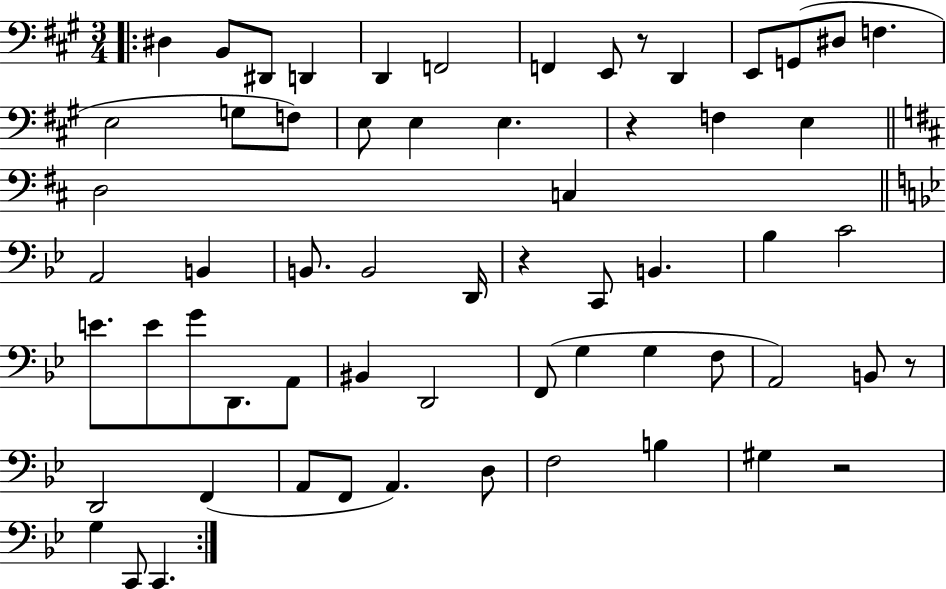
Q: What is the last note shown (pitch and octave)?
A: C2